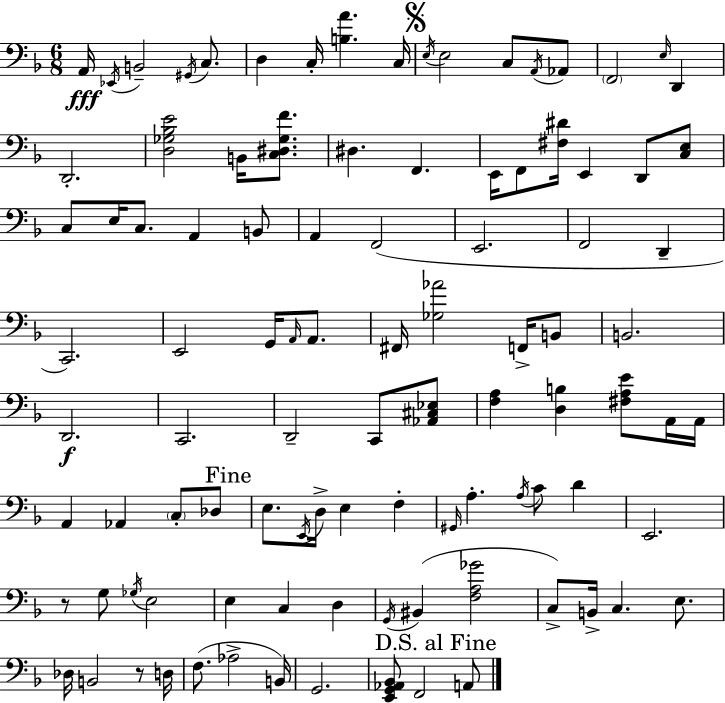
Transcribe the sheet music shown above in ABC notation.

X:1
T:
M:6/8
L:1/8
K:Dm clef=bass
!fff!A,,/2 {/_E,,/2} !tenuto!=B,,4 {/^G,,/2} C,3/2 | D,2 .C,/2 [=B,A]3 C,/2 !segno!| {/E,/2} E,4 C, {/A,,/2} _A,, | F,,4 {E,/2} D,,2 |
.D,,6 | [D,_G,B,E]4 =B,,/2 [C,^D,_G,F]3/2 | ^D,3 F,,3 | E,,/2 F,, [^F,^D]/2 E,,2 =D,, [C,E,] |
C, E,/2 C,3/2 A,,2 =B,, | A,,2 (F,,4 | E,,6 | F,,4 !tenuto!D,,2 |
C,,6) | E,,4 G,,/2 {A,,/2} A,,3/2 | ^F,,/2 [_G,_A]4 !accent!=F,,/2 =B,, | =B,,6 |
!f!D,,6 | C,,6 | !tenuto!D,,4 C,, [_A,,^C,_E,] | [F,A,]2 [D,=B,]2 [^F,A,E] A,,/2 A,,/2 |
A,,2 _A,,2 .C, _D, "^Fine"| E,3/2 {/E,,/2} !accent!D,/2 E,2 .F,2 | {^G,,/2} .A,3 {/A,/2} C D2 | E,,6 |
z G, {/_G,/2} E,4 | E,2 C,2 D,2 | {/G,,/2} (^B,,2 [F,A,_G]4 | !accent!C,) !accent!=B,,/2 C,3 E,3/2 |
_D,/2 =B,,4 z =D,/2 | (F,3/2 !accent!_A,4 =B,,/2) | G,,6 | [E,,G,,_A,,B,,] F,,4 =A,, "^D.S. al Fine"|]